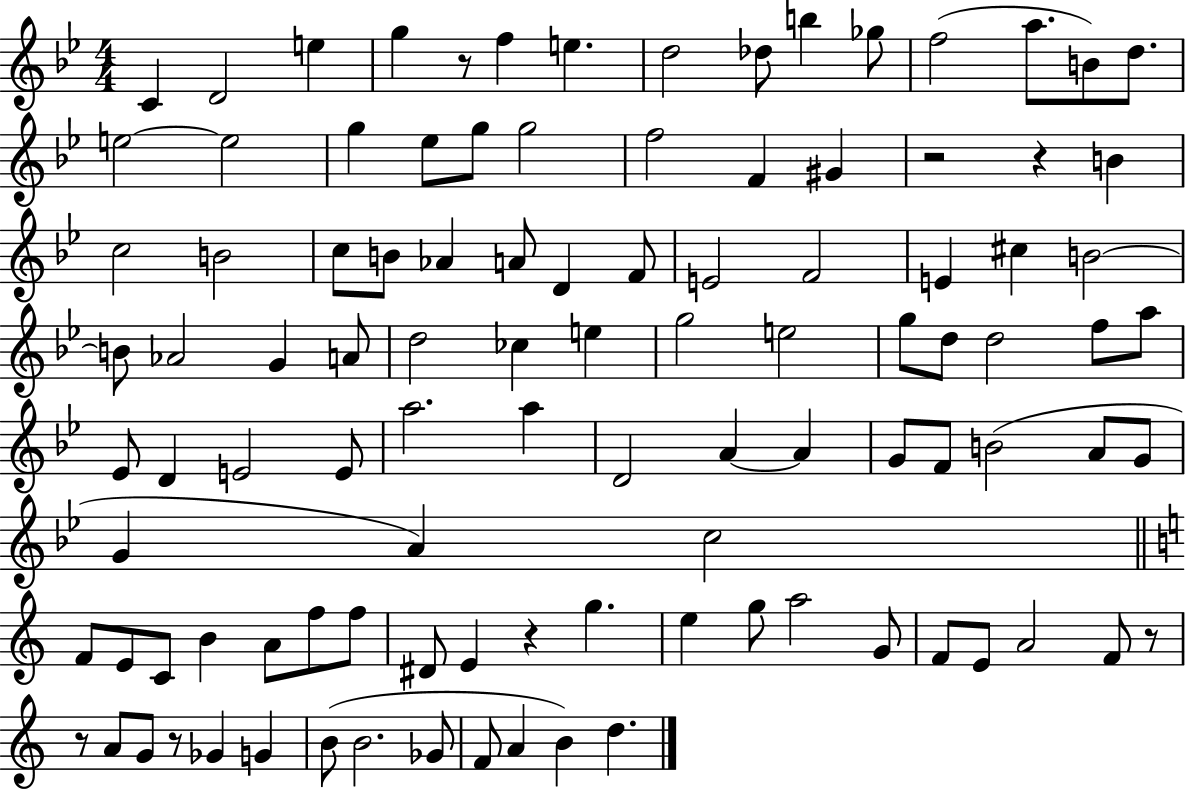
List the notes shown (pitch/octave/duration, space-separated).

C4/q D4/h E5/q G5/q R/e F5/q E5/q. D5/h Db5/e B5/q Gb5/e F5/h A5/e. B4/e D5/e. E5/h E5/h G5/q Eb5/e G5/e G5/h F5/h F4/q G#4/q R/h R/q B4/q C5/h B4/h C5/e B4/e Ab4/q A4/e D4/q F4/e E4/h F4/h E4/q C#5/q B4/h B4/e Ab4/h G4/q A4/e D5/h Cb5/q E5/q G5/h E5/h G5/e D5/e D5/h F5/e A5/e Eb4/e D4/q E4/h E4/e A5/h. A5/q D4/h A4/q A4/q G4/e F4/e B4/h A4/e G4/e G4/q A4/q C5/h F4/e E4/e C4/e B4/q A4/e F5/e F5/e D#4/e E4/q R/q G5/q. E5/q G5/e A5/h G4/e F4/e E4/e A4/h F4/e R/e R/e A4/e G4/e R/e Gb4/q G4/q B4/e B4/h. Gb4/e F4/e A4/q B4/q D5/q.